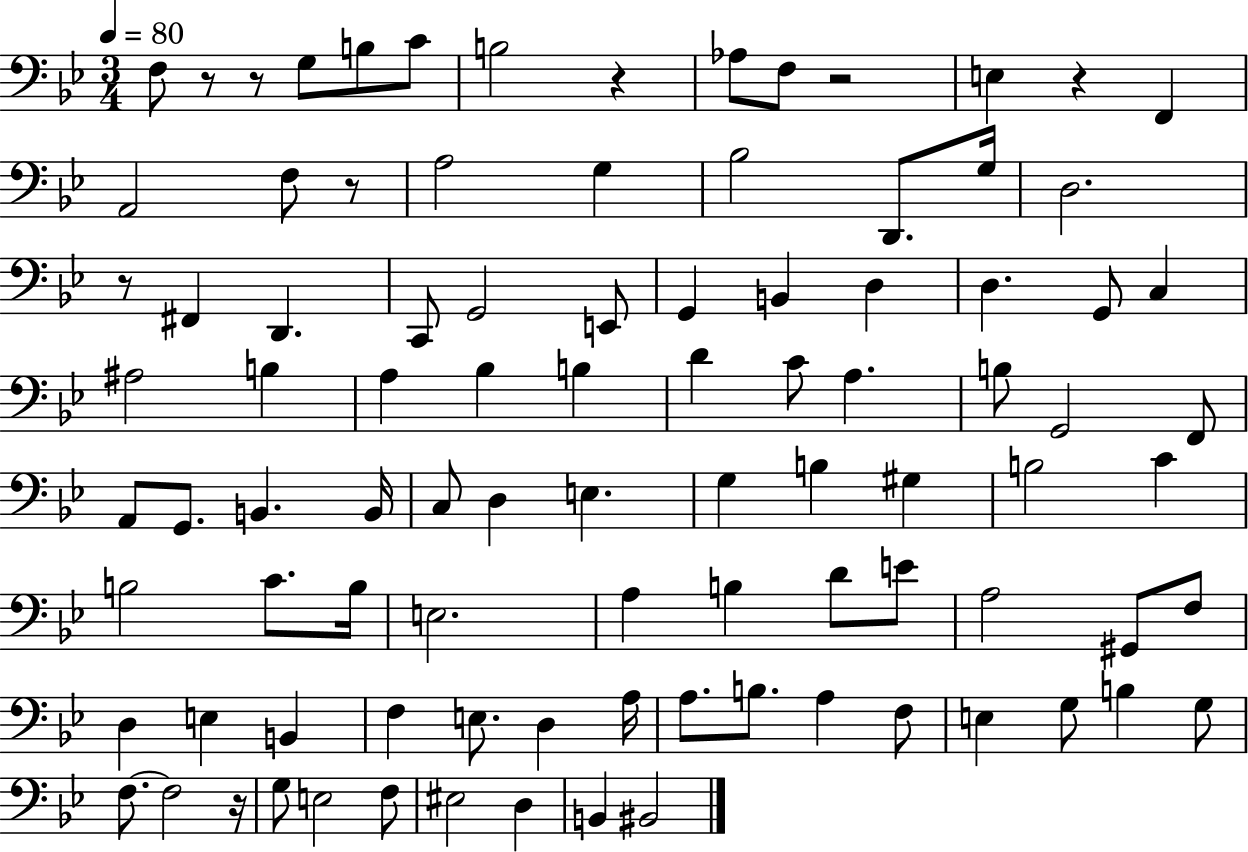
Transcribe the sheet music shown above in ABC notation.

X:1
T:
M:3/4
L:1/8
Q:1/4=80
K:Bb clef=bass
F, z z G, =B, C | =B,4 z2 | _A, F, z4 | =E,2 z2 F,,2 |
A,,4 F, z | A,4 G,2 | B,4 D,,3/2 G,/2 | D,6 |
z ^F,,2 D,,3 | C,, G,,4 =E,, | G,,2 =B,,2 D,2 | D,3 G,, C,2 |
^A,4 =B,2 | A,2 B,2 =B,2 | D2 C A,3 | =B, G,,4 F,, |
A,, G,,3/2 =B,,3 =B,,/2 | C, D,2 =E,3 | G,2 =B,2 ^G,2 | =B,4 C2 |
=B,4 C3/2 =B,/2 | =E,6 | A,2 =B,2 D =E | A,4 ^G,, F, |
D,2 =E,2 =B,,2 | F,2 =E,3/2 D,2 A,/2 | A,3/2 =B,3/2 A,2 F, | =E,2 G, =B,2 G, |
F,3/2- F,4 z/2 | G, =E,4 F, | ^E,4 D,2 | =B,,2 ^B,,4 |]